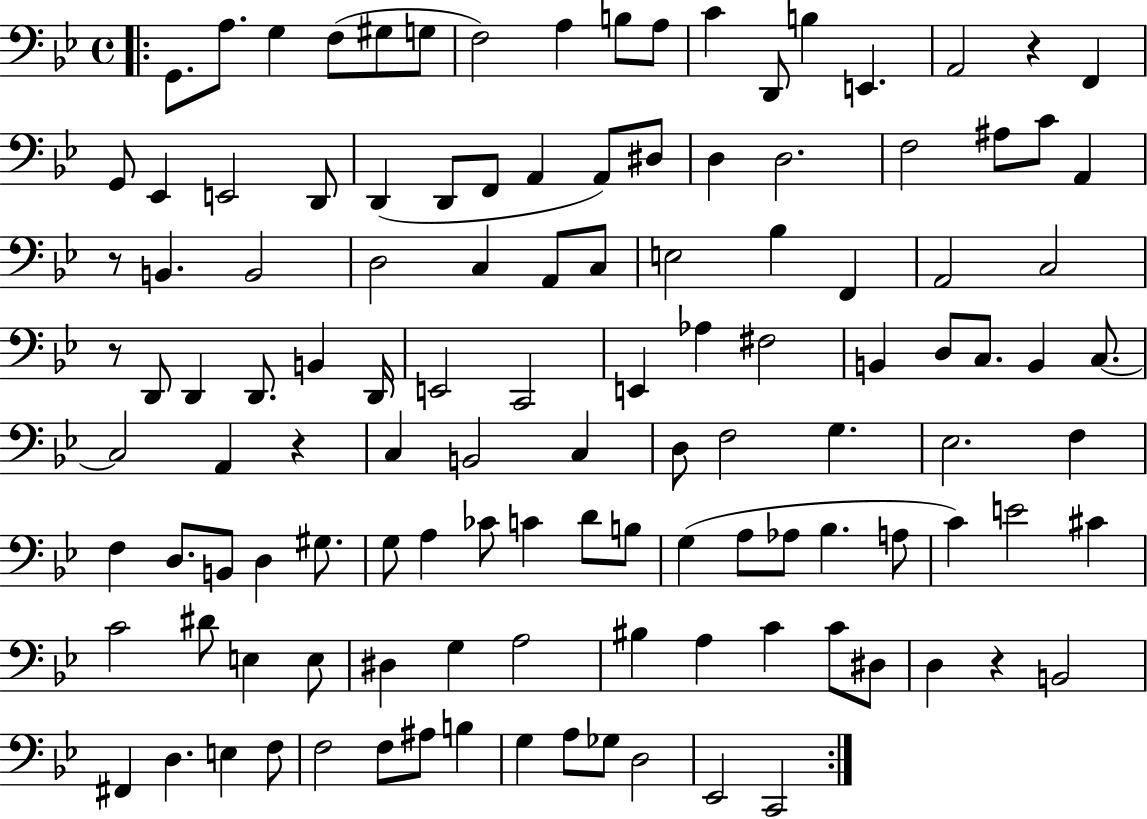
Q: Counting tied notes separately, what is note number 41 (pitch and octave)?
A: F2